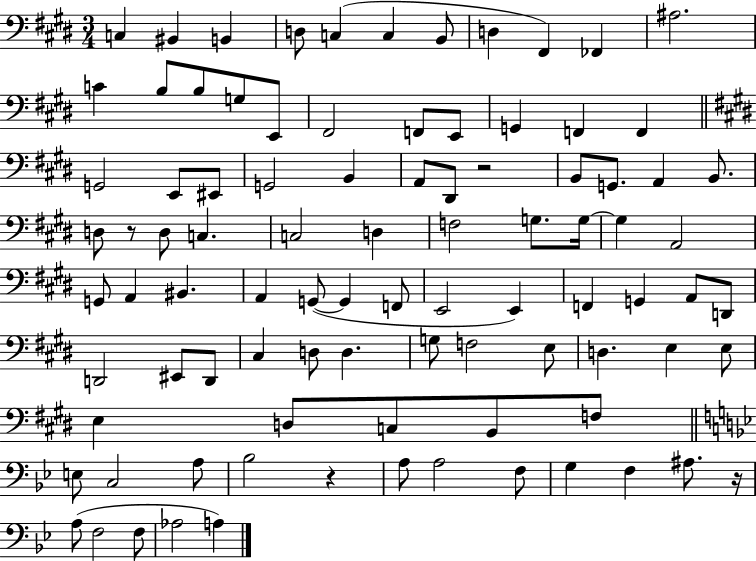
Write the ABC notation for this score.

X:1
T:
M:3/4
L:1/8
K:E clef=bass
=C,2 ^B,,2 =B,,2 | =D, (=C,2 =C,2 B,, | =D,2 F,,2) _F,,2 | ^A,6 |
=C2 B, B, =G, E,, | F,,4 =F,, E,, | =G,,2 =F,,2 =F,,2 ||
K:E clef=bass
=G,,4 E,, ^E,, | =G,,4 B,,2 | A,, D,, z4 | B,, =G,,3/2 A,,2 B,,3/2 |
=D, z =D, =C,3 | =C,4 =D,2 | =F,4 =G,3/2 =G,/2- | =G,2 A,,4 |
=G,, A,,2 ^B,,3 | A,,2 (=G,,- =G,,2 =F,, | E,,4 E,,2) | =F,,2 =G,,2 A,, =D,, |
=D,,4 ^E,, =D,, | C,2 =D, =D,3 | =G, =F,4 E, | =D,3 E,2 E, |
E,2 =D, =C, B,, =F, ||
K:Bb clef=bass
=E, C,4 A, | B,4 z2 | A, A,4 F, | G,2 F,2 ^A,3/2 z/2 |
(A, F,4 F, | _A,4 =A,2) |]